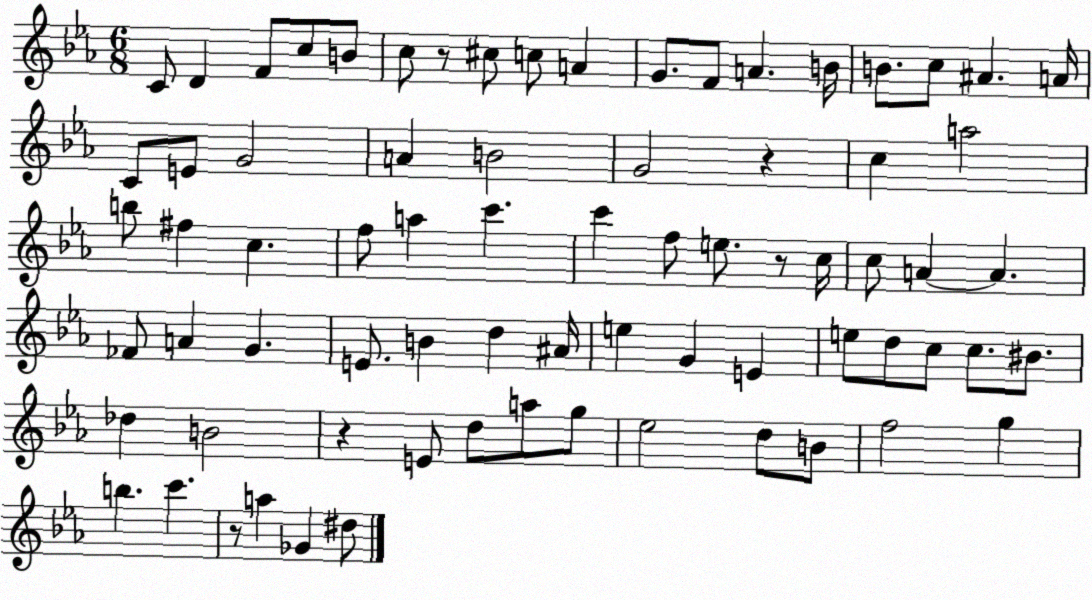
X:1
T:
M:6/8
L:1/8
K:Eb
C D2 F c =B | c z ^c =c =A2 | G3/2 F =A3 =B/2 | =B3/2 c ^A3 =A/2 |
C =E G4 | =A2 =B4 | G4 z2 | c2 =a4 |
=b ^f2 c3 | f =a2 c'3 | c'2 f =e3/2 z c/2 | c =A2- =A3 |
_F =A2 G3 | =E3/2 =B2 d2 ^A/2 | =e2 G2 =E2 | =e d c c3/2 ^B3/2 |
_d2 =B4 | z2 =E d =a g | e4 d =B | f4 g2 |
=b3 c'3 | z =a2 _G2 ^d |]